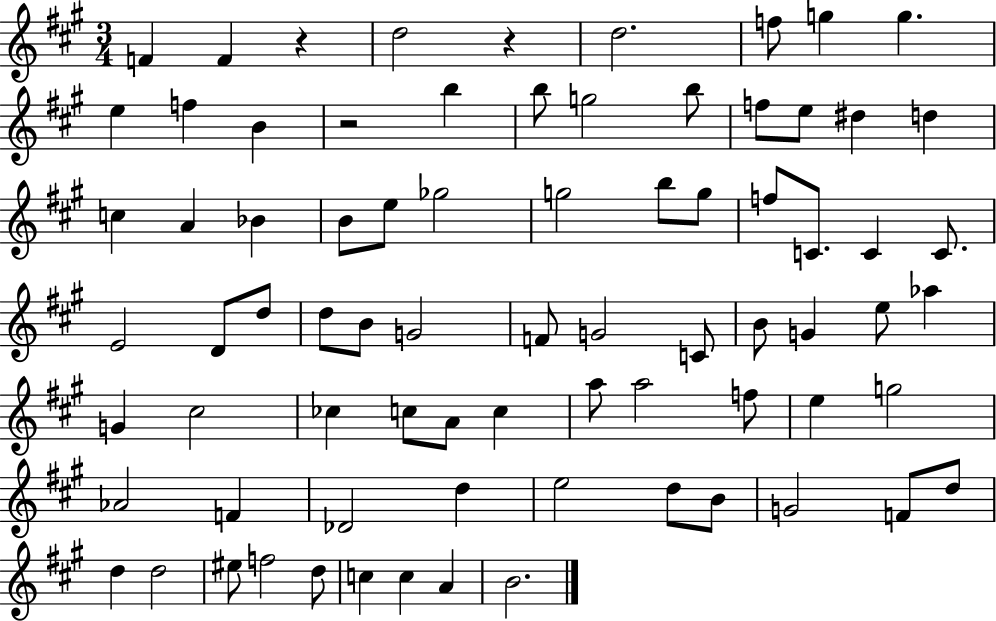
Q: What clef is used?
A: treble